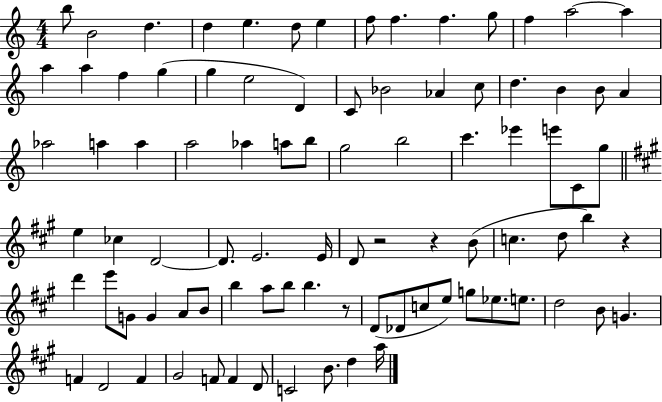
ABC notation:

X:1
T:
M:4/4
L:1/8
K:C
b B4 d3 | d2 e3 d e2 | f f3 f3 g | f2 a4- a2 |
a2 a2 f2 (g2 | g2 e4 D2) | C _B4 _A2 c | d3 B2 B A2 |
_a4 =a2 =a2 | a4 _a2 =a b | g4 b4 | c'3 _e'2 =e' C g ||
K:A
e2 _c2 D4- | D3/2 E6 E/2 | D z4 z2 (B | =c3 d b2) z2 |
d'2 e' =G =G2 A B | b2 a b b3 z | (D _D =c e) =g _e3/2 =e3/2 | d4 B =G3 |
=F2 D4 =F2 | G4 =F =F2 D | =C4 B3/2 d2 a/2 |]